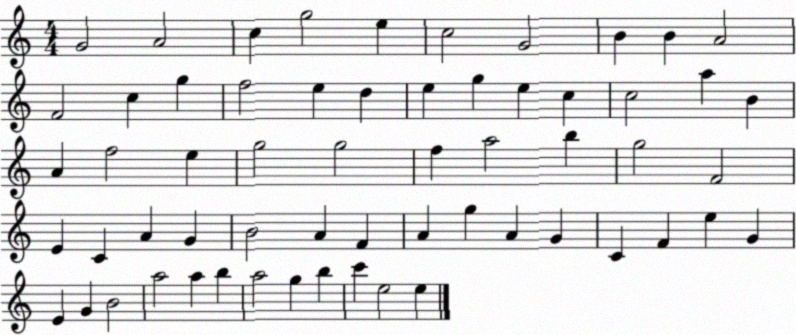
X:1
T:
M:4/4
L:1/8
K:C
G4 A4 | c2 g4 e2 | c4 G4 | B2 B2 A4 |
F4 c2 g2 | f4 e2 d2 | e2 g2 e2 c2 | c4 a2 B2 |
A2 f4 e2 | g4 g4 | f2 a4 b2 | g4 F4 |
E2 C2 A2 G2 | B4 A2 F2 | A2 g2 A2 G2 | C2 F2 e2 G2 |
E2 G2 B4 | a4 a2 b2 | a4 g2 b2 | c'2 e4 e2 |]